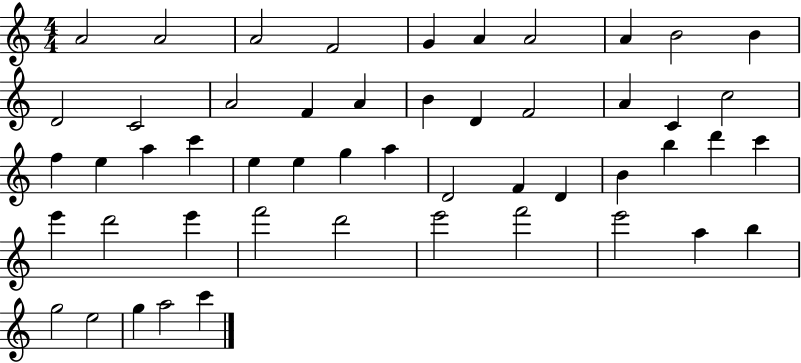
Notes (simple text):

A4/h A4/h A4/h F4/h G4/q A4/q A4/h A4/q B4/h B4/q D4/h C4/h A4/h F4/q A4/q B4/q D4/q F4/h A4/q C4/q C5/h F5/q E5/q A5/q C6/q E5/q E5/q G5/q A5/q D4/h F4/q D4/q B4/q B5/q D6/q C6/q E6/q D6/h E6/q F6/h D6/h E6/h F6/h E6/h A5/q B5/q G5/h E5/h G5/q A5/h C6/q